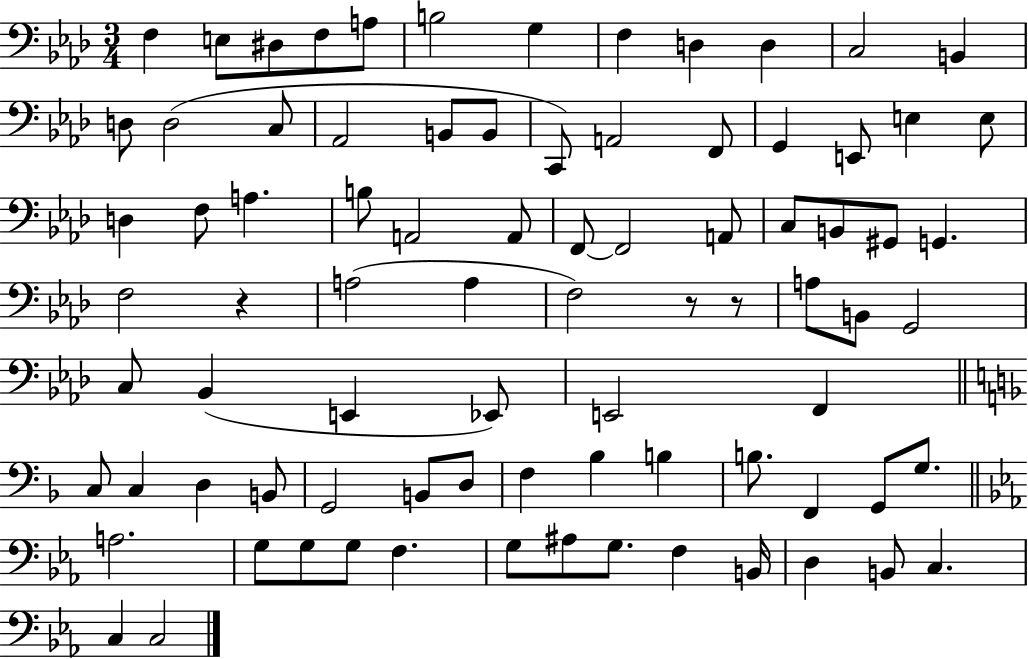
{
  \clef bass
  \numericTimeSignature
  \time 3/4
  \key aes \major
  f4 e8 dis8 f8 a8 | b2 g4 | f4 d4 d4 | c2 b,4 | \break d8 d2( c8 | aes,2 b,8 b,8 | c,8) a,2 f,8 | g,4 e,8 e4 e8 | \break d4 f8 a4. | b8 a,2 a,8 | f,8~ f,2 a,8 | c8 b,8 gis,8 g,4. | \break f2 r4 | a2( a4 | f2) r8 r8 | a8 b,8 g,2 | \break c8 bes,4( e,4 ees,8) | e,2 f,4 | \bar "||" \break \key d \minor c8 c4 d4 b,8 | g,2 b,8 d8 | f4 bes4 b4 | b8. f,4 g,8 g8. | \break \bar "||" \break \key ees \major a2. | g8 g8 g8 f4. | g8 ais8 g8. f4 b,16 | d4 b,8 c4. | \break c4 c2 | \bar "|."
}